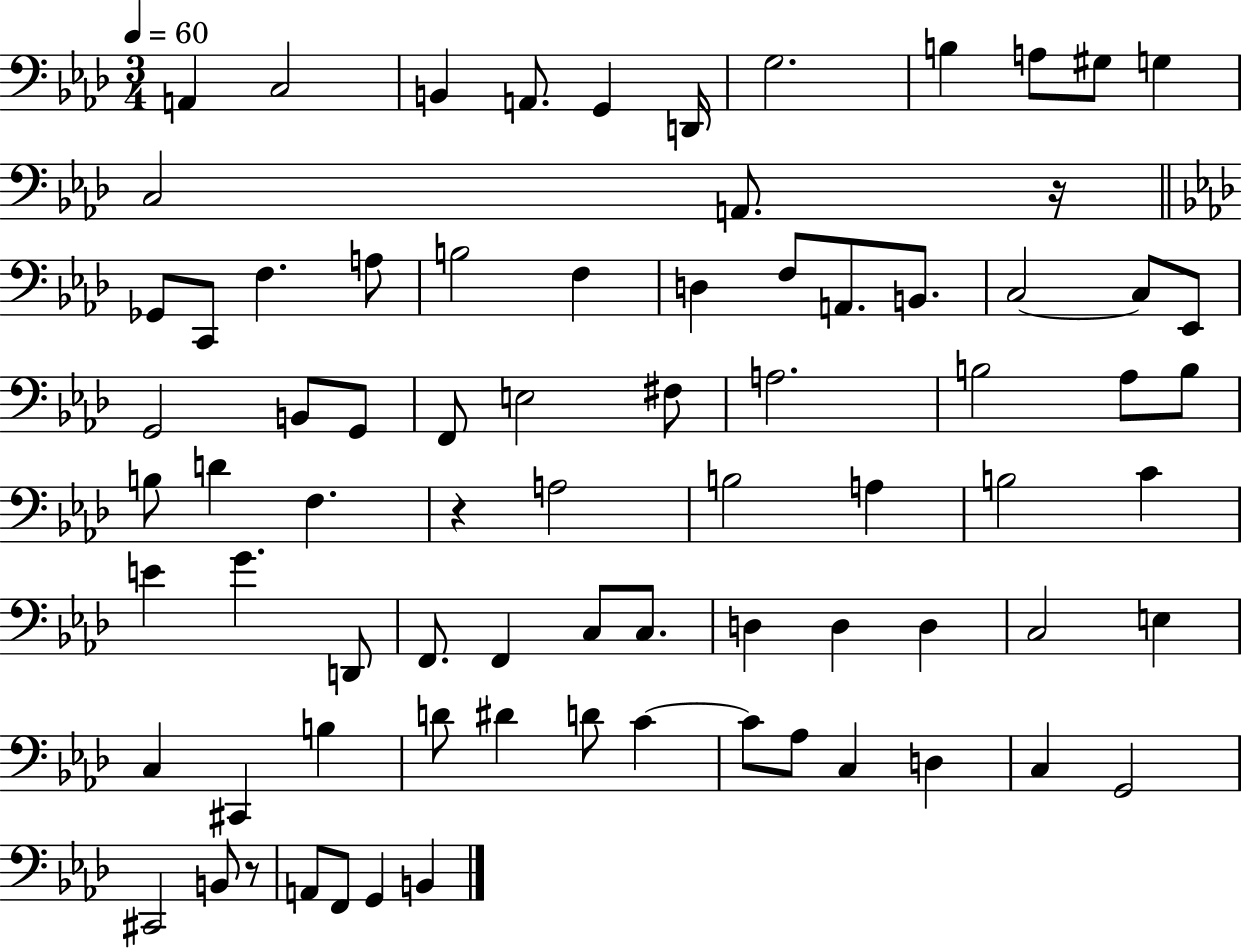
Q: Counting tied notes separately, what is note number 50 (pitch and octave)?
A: C3